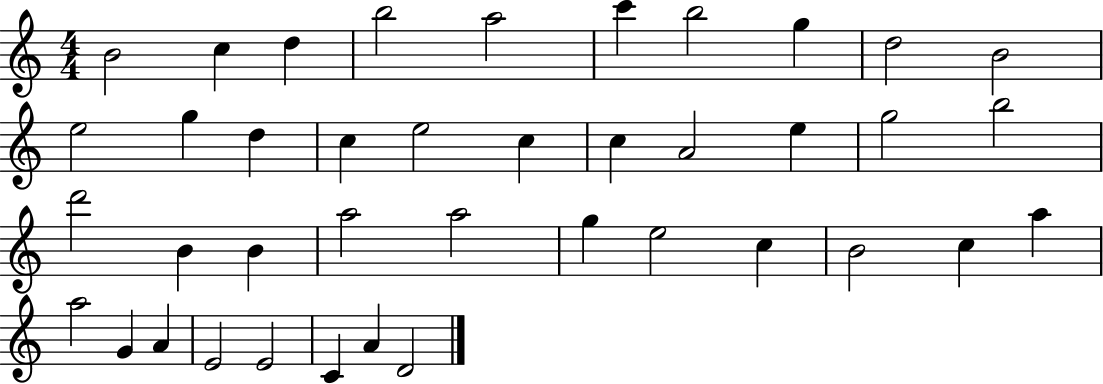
{
  \clef treble
  \numericTimeSignature
  \time 4/4
  \key c \major
  b'2 c''4 d''4 | b''2 a''2 | c'''4 b''2 g''4 | d''2 b'2 | \break e''2 g''4 d''4 | c''4 e''2 c''4 | c''4 a'2 e''4 | g''2 b''2 | \break d'''2 b'4 b'4 | a''2 a''2 | g''4 e''2 c''4 | b'2 c''4 a''4 | \break a''2 g'4 a'4 | e'2 e'2 | c'4 a'4 d'2 | \bar "|."
}